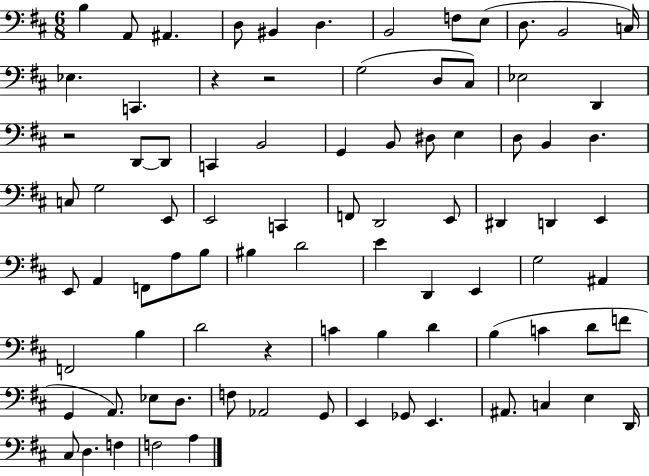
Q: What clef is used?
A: bass